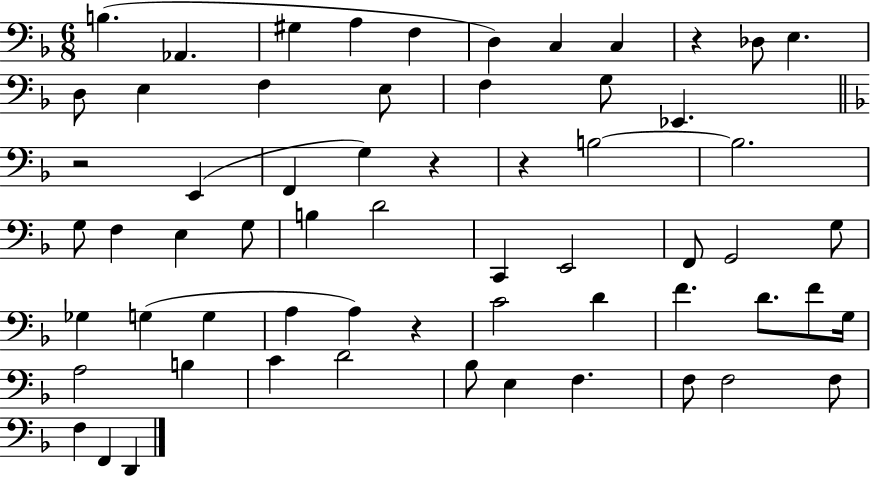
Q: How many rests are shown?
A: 5